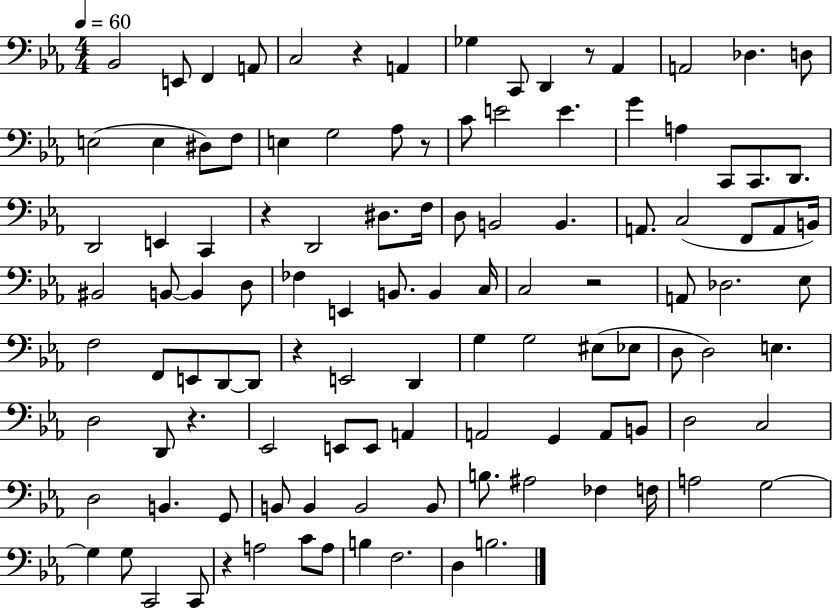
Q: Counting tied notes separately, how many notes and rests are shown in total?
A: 113